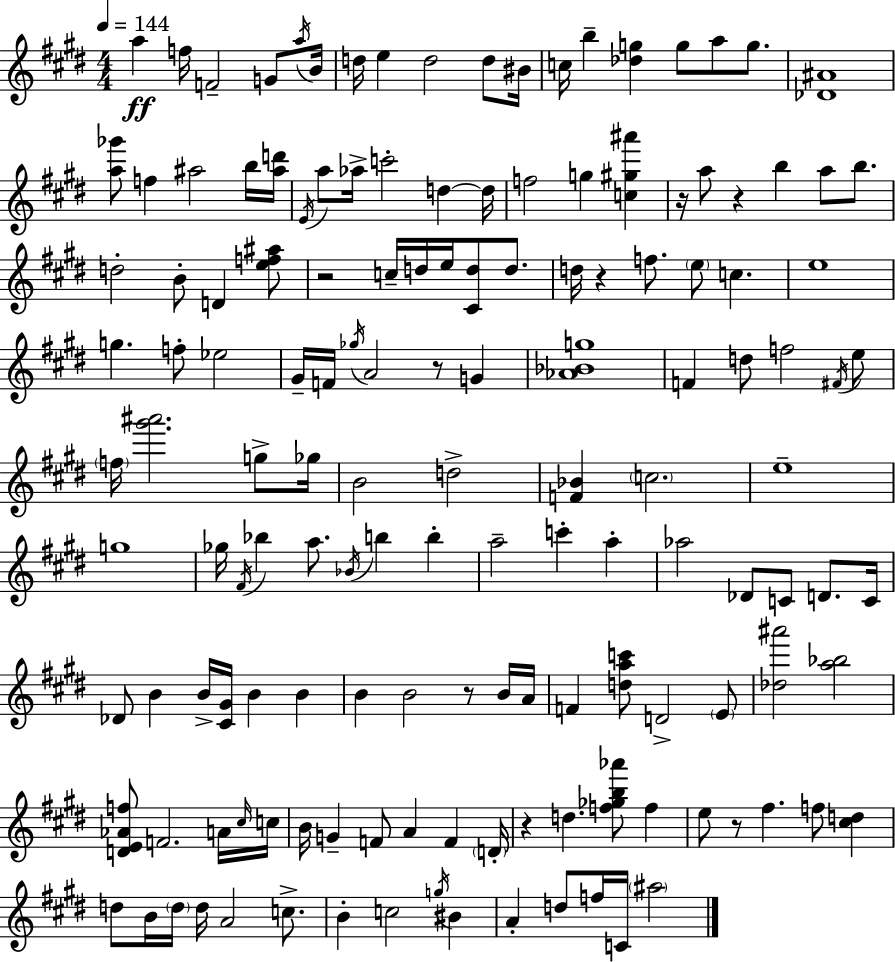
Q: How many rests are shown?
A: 8